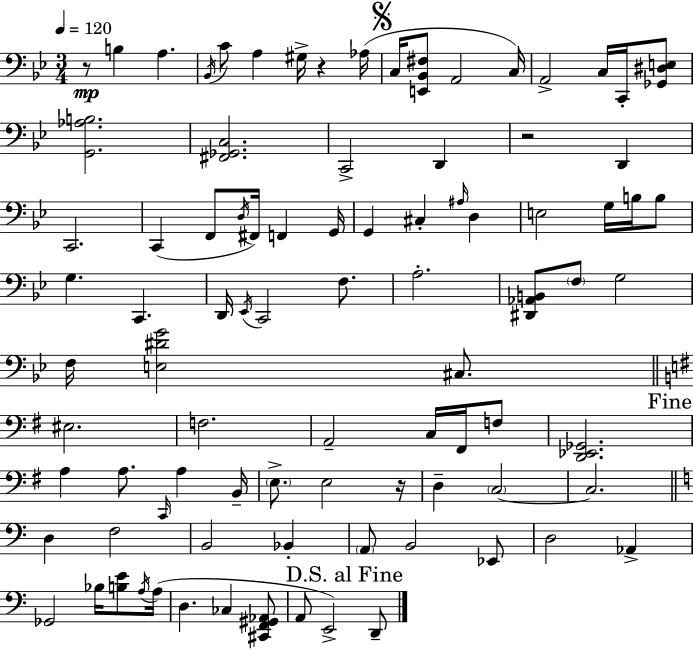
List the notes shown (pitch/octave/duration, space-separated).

R/e B3/q A3/q. {Bb2/s} C4/e A3/q G#3/s R/q Ab3/s C3/s [E2,Bb2,F#3]/e A2/h C3/s A2/h C3/s C2/s [Gb2,D#3,E3]/e [G2,Ab3,B3]/h. [F#2,Gb2,C3]/h. C2/h D2/q R/h D2/q C2/h. C2/q F2/e {D3/s} F#2/s F2/q G2/s G2/q C#3/q {A#3/s} D3/q E3/h G3/s B3/s B3/e G3/q. C2/q. D2/s {Eb2/s} C2/h F3/e. A3/h. [D#2,Ab2,B2]/e F3/e G3/h F3/s [E3,D#4,G4]/h C#3/e. E#3/h. F3/h. A2/h C3/s F#2/s F3/e [D2,Eb2,Gb2]/h. A3/q A3/e. {C2/s} A3/q B2/s E3/e. E3/h R/s D3/q C3/h C3/h. D3/q F3/h B2/h Bb2/q A2/e B2/h Eb2/e D3/h Ab2/q Gb2/h Bb3/s [B3,E4]/e {A3/s} A3/s D3/q. Cb3/q [C#2,F2,G#2,Ab2]/e A2/e E2/h D2/e